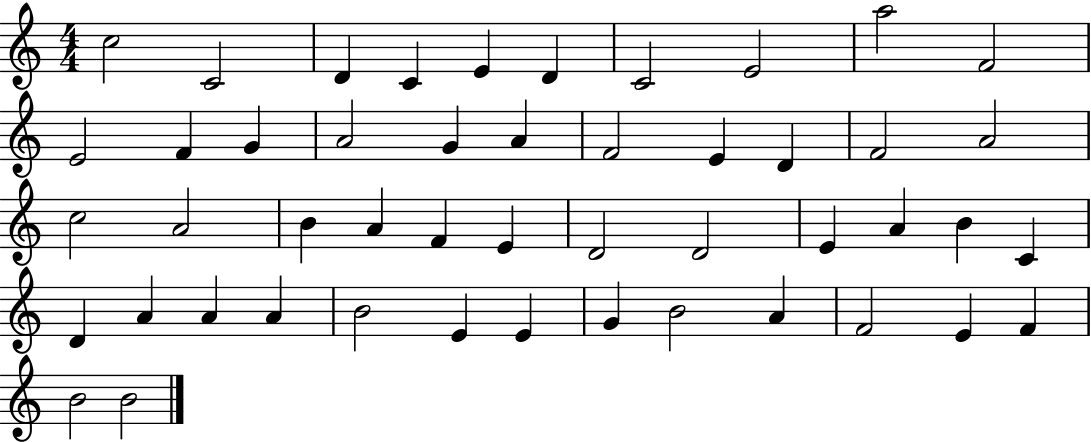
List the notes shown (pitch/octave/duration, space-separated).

C5/h C4/h D4/q C4/q E4/q D4/q C4/h E4/h A5/h F4/h E4/h F4/q G4/q A4/h G4/q A4/q F4/h E4/q D4/q F4/h A4/h C5/h A4/h B4/q A4/q F4/q E4/q D4/h D4/h E4/q A4/q B4/q C4/q D4/q A4/q A4/q A4/q B4/h E4/q E4/q G4/q B4/h A4/q F4/h E4/q F4/q B4/h B4/h